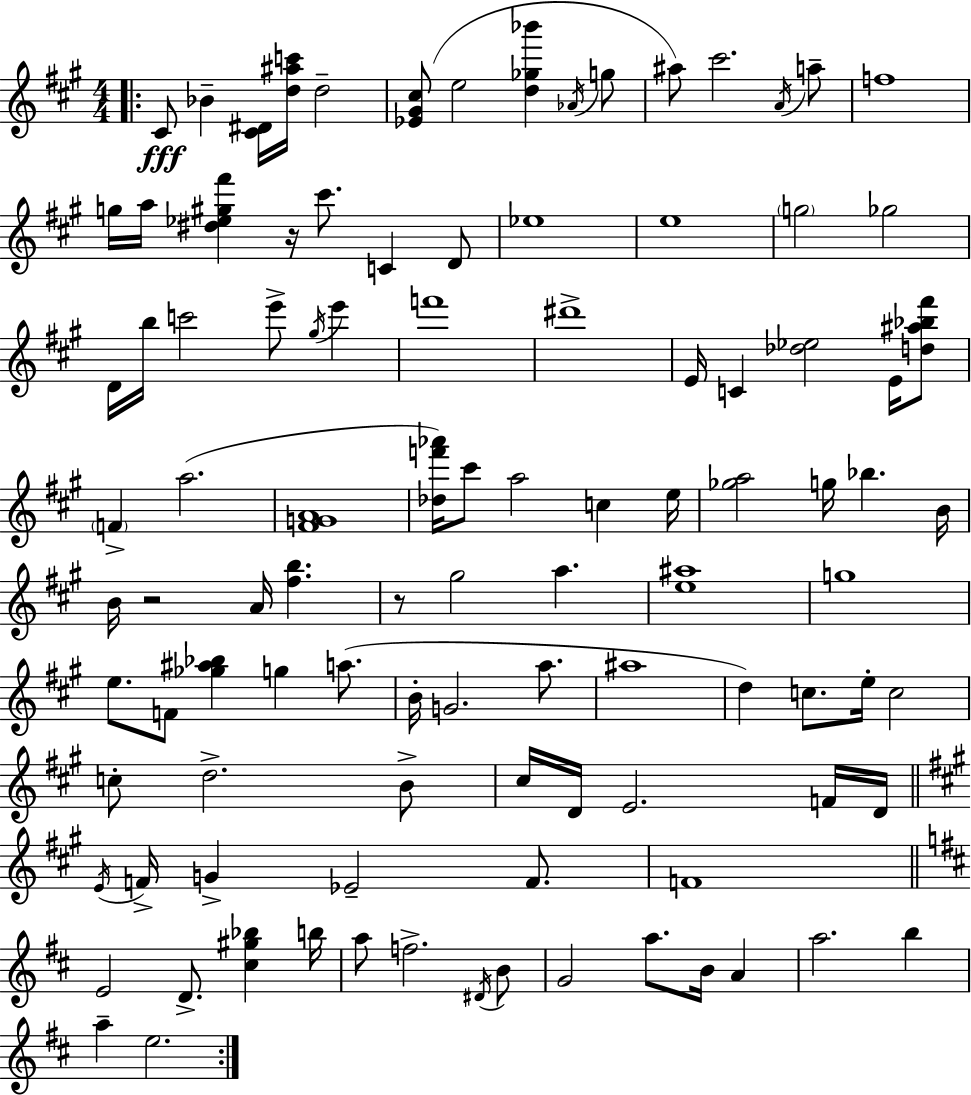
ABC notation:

X:1
T:
M:4/4
L:1/8
K:A
|: !fff!C !tenuto!_B2 [C^D]/2 [=d^a=c']/2 !tenuto!=d4 | ([_EGc] =e4 [d_g_b']2 {/_A/2} =g | ^a) c'6 {/=A/2} !tenuto!=a | =f8 |
=g/2 a/2 [^d_e^gf']2 z/2 c'3/2 =C2 =D | _e8 | e8 | =g4 _g4 |
D/2 b/2 =c'4 !accent!e' {/g/2} e'2 | =f'8 | !accent!^d'8 | E/2 =C2 [_d_e]4 =E/2 [=d^a_bf'] |
!accent!=F2 (a6 | [F=GA]8 | [_d=f'_a']/2) c' =a4 =c2 e/2 | [_ga]4 =g/2 _b3 =B/2 |
B/2 z4 A/2 [fb]3 | z g4 a3 | [e^a]8 | =g8 |
e3/2 =F [_g^a_b]2 =g2 (=a3/2 | .B/2 =G6 a3/2 | ^a8 | d2) =c3/2 .e/2 =c4 |
.=c !accent!d6 !accent!B | c/2 D/2 E6 =F/2 D/2 ||
K:A
{/E/2} !accent!=F/2 !accent!=G2 !tenuto!_E4 =F3/2 | =F8 ||
K:Bm
E4 !accent!D3/2 [c^g_b]2 =b/2 | a !accent!=f6 {/^D/2} B | G4 a3/2 B/2 A2 | a6 b2 |
!tenuto!a2 e6 :|